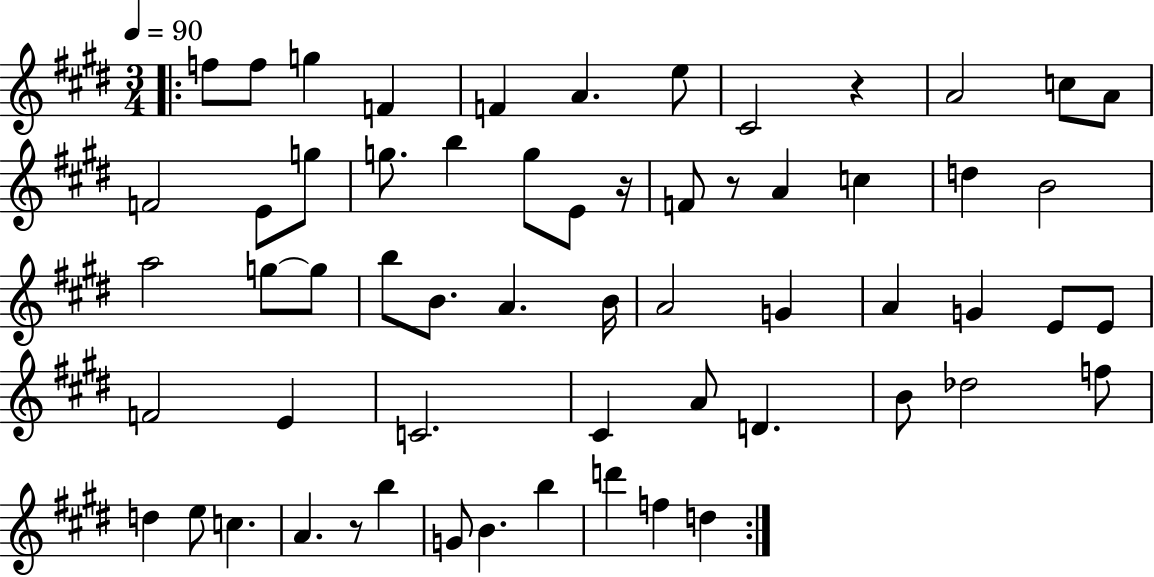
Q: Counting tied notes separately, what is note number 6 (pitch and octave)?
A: A4